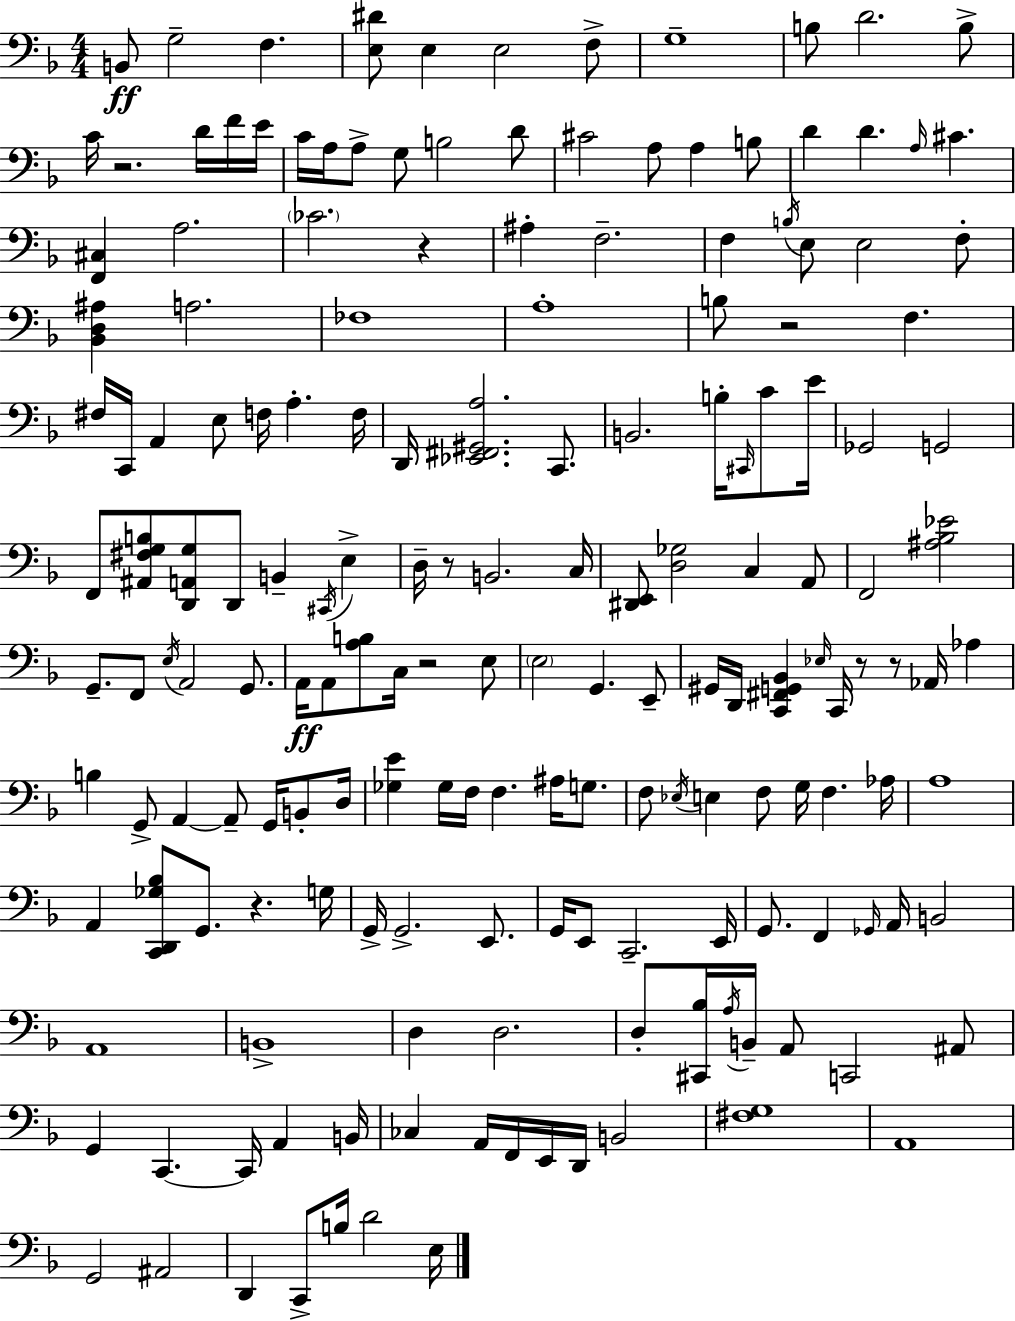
X:1
T:
M:4/4
L:1/8
K:F clef=bass
!ff!=B,, !tenuto!G,4 F,3 | [E,^D] E,2 E,4 !accent!F, | !tenuto!G,8 | =B, D6 !accent!=B, |
C/2 z6 D/2 F/2 E/2 | C/2 A,/2 !accent!A, G, =B,4 D | ^C4 A, A,2 =B, | D2 D3 {A,/2} ^C3 |
[F,,^C,]2 A,6 | _C6 z2 | .^A,2 !tenuto!F,6 | F,2 {/=B,/2} E, E,4 .F, |
[B,,D,^A,]2 =A,6 | _F,8 | .A,8 | =B, z4 F,3 |
^F,/2 C,,/2 A,,2 E, =F,/2 .A,3 =F,/2 | D,,/2 [_E,,^F,,^G,,A,]6 C,,3/2 | =B,,6 .=B,/2 {^C,,/2} =C E/2 | _G,,4 =G,,4 |
F,, [^A,,^F,G,=B,] [D,,=A,,G,] D,, !tenuto!=B,,2 {/^C,,/2} !accent!E,2 | !tenuto!D,/2 z =B,,6 C,/2 | [^D,,E,,] [=D,_G,]4 C,2 A,, | F,,4 [^A,B,_E]4 |
!tenuto!G,,3/2 F,, {/E,/2} A,,4 G,,3/2 | !ff!A,,/2 A,, [A,=B,] C,/2 z4 E, | E,4 G,,3 !tenuto!E,, | ^G,,/2 D,,/2 [C,,^F,,=G,,B,,]2 {_E,/2} C,,/2 z z _A,,/2 _A,2 |
=B,2 !accent!G,, A,,2- !tenuto!A,, G,,/2 .=B,, D,/2 | [_G,E]2 _G,/2 F,/2 F,3 ^A,/2 =G,3/2 | F, {/_E,/2} =E,2 F, G,/2 F,3 _A,/2 | A,8 |
A,,2 [C,,D,,_G,B,] =G,,3/2 z3 =G,/2 | !accent!G,,/2 !accent!G,,6 E,,3/2 | G,,/2 E,, !tenuto!C,,6 E,,/2 | G,,3/2 F,,2 {_G,,/2} A,,/2 =B,,4 |
A,,8 | !accent!=B,,8 | D,2 D,6 | .D, [^C,,B,]/2 {/A,/2} !tenuto!=B,,/2 A,, =C,,4 ^A,, |
G,,2 C,,3- C,,/2 A,,2 =B,,/2 | _C,2 A,,/2 F,,/2 E,,/2 D,,/2 =B,,4 | [^F,G,]8 | A,,8 |
G,,4 ^A,,4 | D,,2 !accent!C,, =B,/2 D4 E,/2 |]